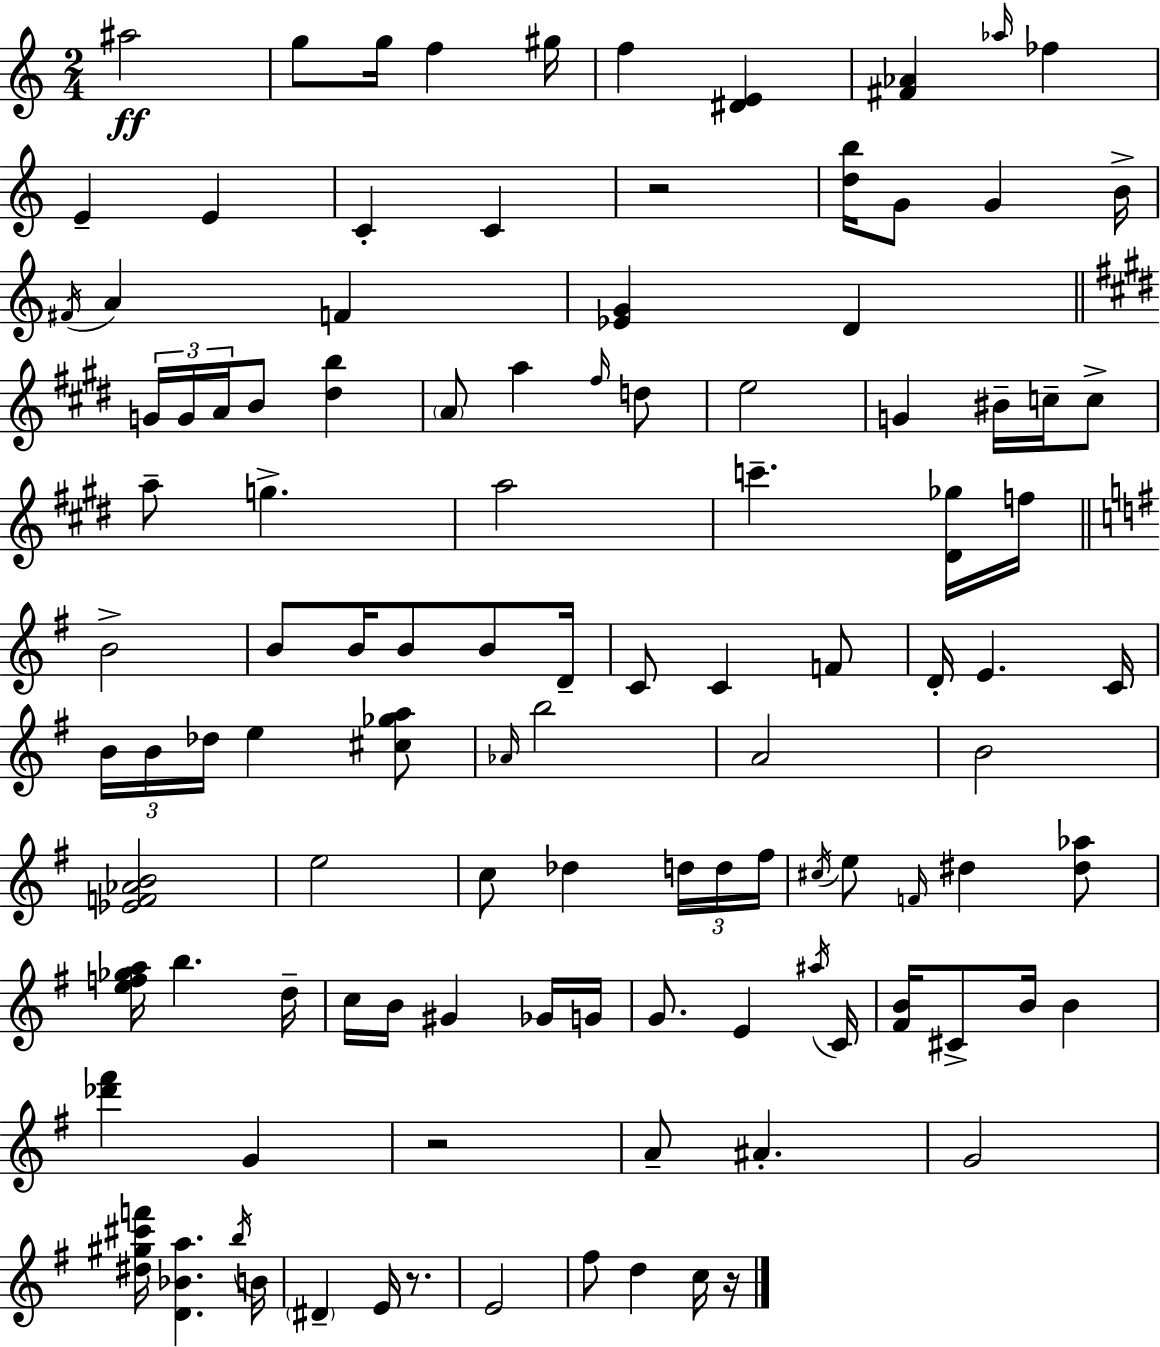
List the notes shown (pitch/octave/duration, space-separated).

A#5/h G5/e G5/s F5/q G#5/s F5/q [D#4,E4]/q [F#4,Ab4]/q {Ab5/s} Fb5/q E4/q E4/q C4/q C4/q R/h [D5,B5]/s G4/e G4/q B4/s {F#4/s} A4/q F4/q [Eb4,G4]/q D4/q 3(G4/s G4/s A4/s) B4/e [D#5,B5]/q A4/e A5/q {F#5/s} D5/e E5/h G4/q B#4/s C5/s C5/e A5/e G5/q. A5/h C6/q. [D#4,Gb5]/s F5/s B4/h B4/e B4/s B4/e B4/e D4/s C4/e C4/q F4/e D4/s E4/q. C4/s 3(B4/s B4/s Db5/s) E5/q [C#5,Gb5,A5]/e {Ab4/s} B5/h A4/h B4/h [Eb4,F4,Ab4,B4]/h E5/h C5/e Db5/q 3(D5/s D5/s F#5/s) {C#5/s} E5/e {F4/s} D#5/q [D#5,Ab5]/e [E5,F5,Gb5,A5]/s B5/q. D5/s C5/s B4/s G#4/q Gb4/s G4/s G4/e. E4/q {A#5/s} C4/s [F#4,B4]/s C#4/e B4/s B4/q [Db6,F#6]/q G4/q R/h A4/e A#4/q. G4/h [D#5,G#5,C#6,F6]/s [D4,Bb4,A5]/q. {B5/s} B4/s D#4/q E4/s R/e. E4/h F#5/e D5/q C5/s R/s